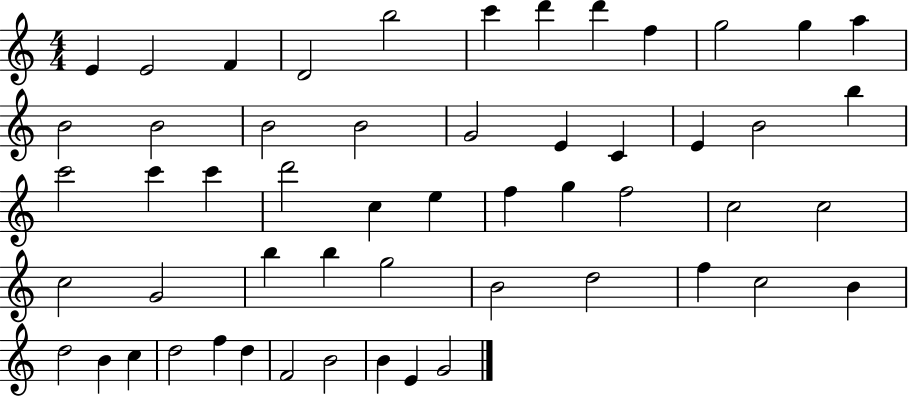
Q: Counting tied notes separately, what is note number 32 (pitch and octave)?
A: C5